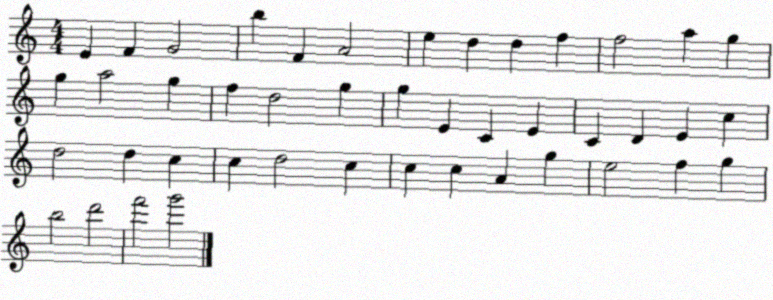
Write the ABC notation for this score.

X:1
T:
M:4/4
L:1/8
K:C
E2 F2 G4 | b2 F2 A4 | e2 d2 d2 f2 | f4 a2 g2 |
g2 a4 g2 | f2 d4 g2 | g2 E2 C2 E2 | C2 D2 E2 c2 |
d4 d2 c2 | c2 d4 c2 | c2 c2 A2 g2 | e4 f2 g2 |
b4 d'4 | f'4 g'4 |]